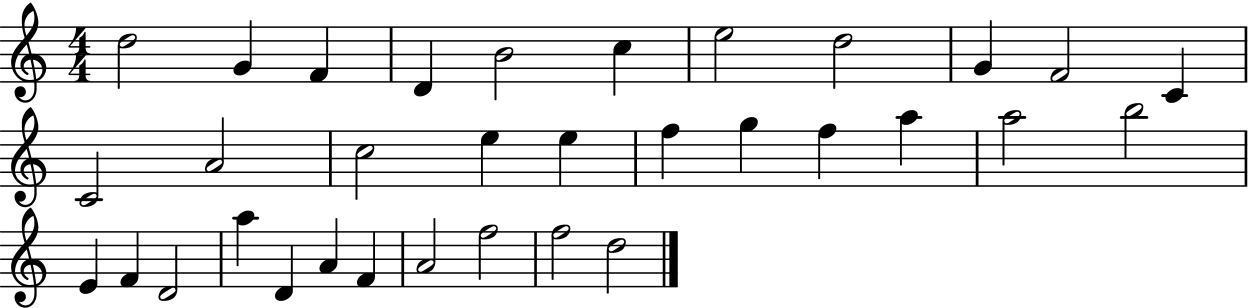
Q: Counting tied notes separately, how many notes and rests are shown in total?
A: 33